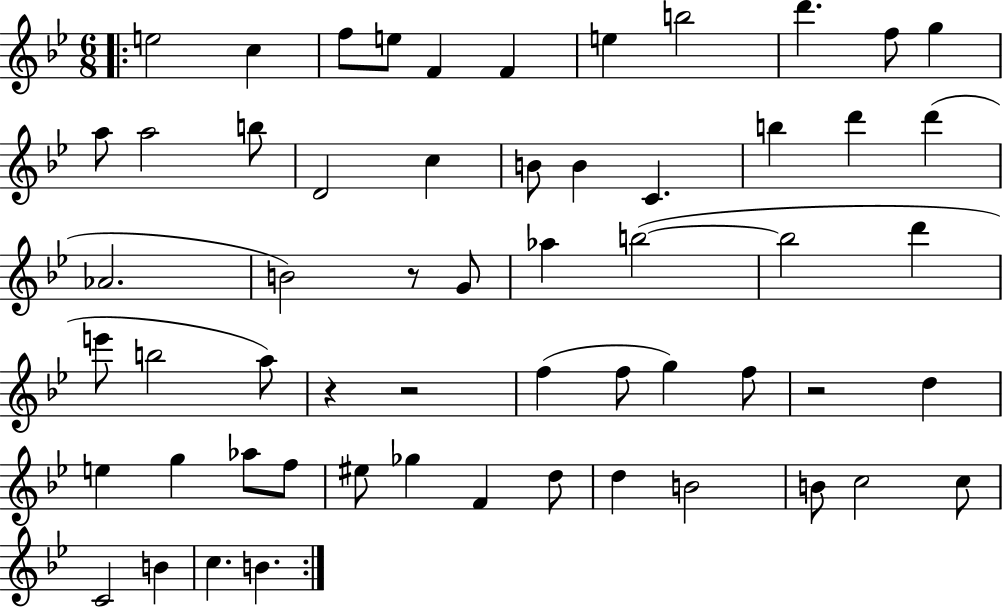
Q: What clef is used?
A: treble